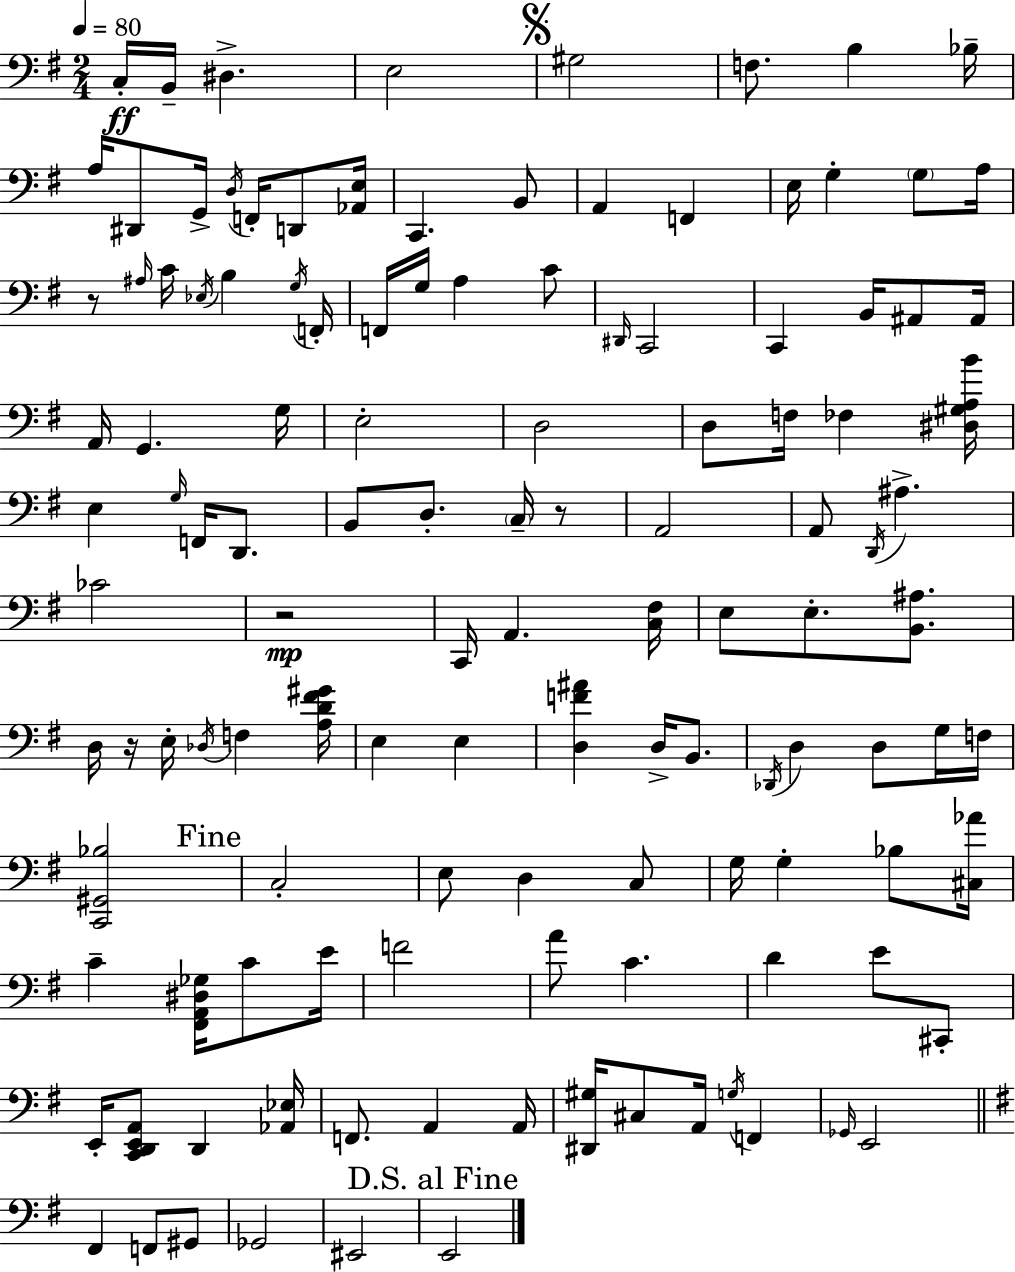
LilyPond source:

{
  \clef bass
  \numericTimeSignature
  \time 2/4
  \key g \major
  \tempo 4 = 80
  c16-.\ff b,16-- dis4.-> | e2 | \mark \markup { \musicglyph "scripts.segno" } gis2 | f8. b4 bes16-- | \break a16 dis,8 g,16-> \acciaccatura { d16 } f,16-. d,8 <aes, e>16 | c,4. b,8 | a,4 f,4 | e16 g4-. \parenthesize g8 a16 | \break r8 \grace { ais16 } c'16 \acciaccatura { ees16 } b4 \acciaccatura { g16 } f,16-. | f,16 g16 a4 c'8 | \grace { dis,16 } c,2 | c,4 b,16 ais,8 ais,16 | \break a,16 g,4. g16 | e2-. | d2 | d8 f16 fes4 <dis gis a b'>16 | \break e4 \grace { g16 } f,16 d,8. | b,8 d8.-. \parenthesize c16-- r8 | a,2 | a,8 \acciaccatura { d,16 } ais4.-> | \break ces'2 | r2\mp | c,16 a,4. <c fis>16 | e8 e8.-. <b, ais>8. | \break d16 r16 e16-. \acciaccatura { des16 } f4 <a d' fis' gis'>16 | e4 e4 | <d f' ais'>4 d16-> b,8. | \acciaccatura { des,16 } d4 d8 g16 f16 | \break <c, gis, bes>2 | \once \override Score.RehearsalMark.break-visibility = #begin-of-line-invisible \once \override Score.RehearsalMark.self-alignment-X = #RIGHT \mark "Fine" c2-. | e8 d4 c8 | g16 g4-. bes8 <cis aes'>16 | \break c'4-- <fis, a, dis ges>16 c'8 e'16 | f'2 | a'8 c'4. | d'4 e'8 cis,8-. | \break e,16-. <c, d, e, a,>8 d,4 <aes, ees>16 | f,8. a,4 a,16 | <dis, gis>16 cis8 a,16 \acciaccatura { g16 } f,4 | \grace { ges,16 } e,2 | \break \bar "||" \break \key g \major fis,4 f,8 gis,8 | ges,2 | eis,2 | e,2 | \break \once \override Score.RehearsalMark.break-visibility = #begin-of-line-invisible \once \override Score.RehearsalMark.self-alignment-X = #RIGHT \mark "D.S. al Fine" \bar "|."
}